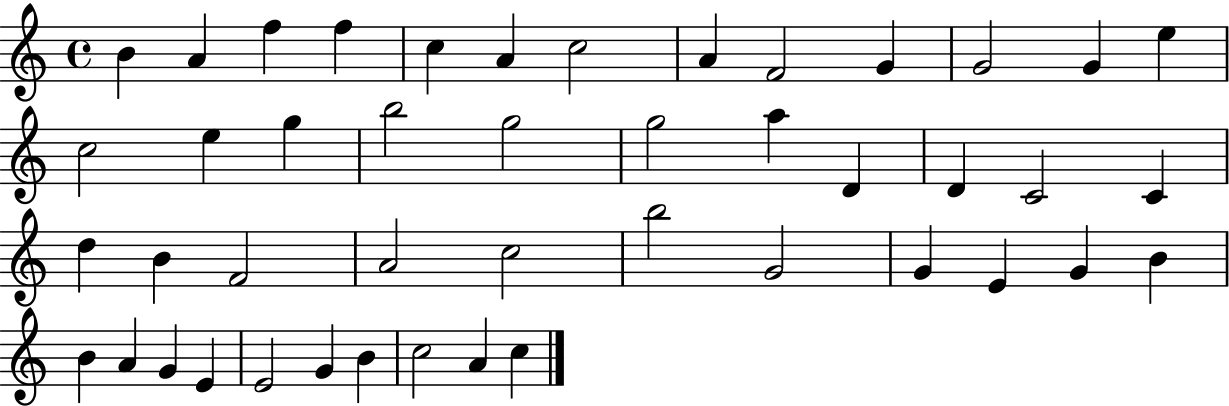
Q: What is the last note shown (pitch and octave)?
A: C5